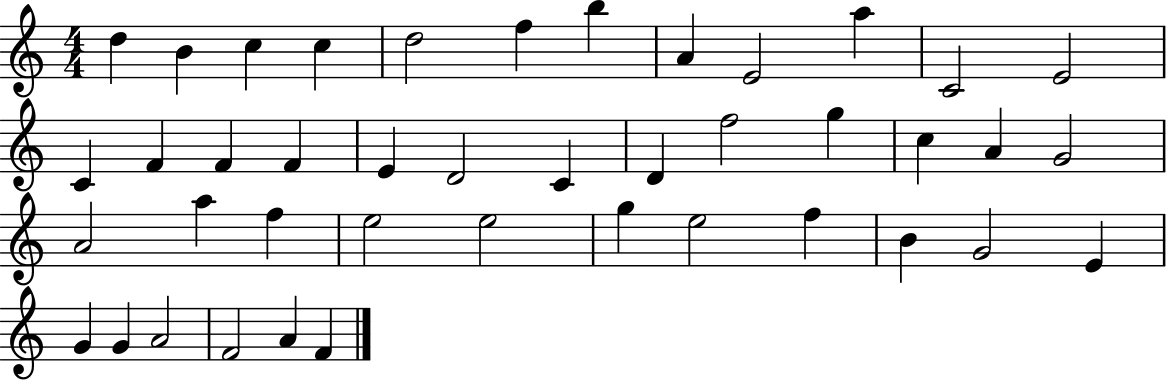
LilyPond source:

{
  \clef treble
  \numericTimeSignature
  \time 4/4
  \key c \major
  d''4 b'4 c''4 c''4 | d''2 f''4 b''4 | a'4 e'2 a''4 | c'2 e'2 | \break c'4 f'4 f'4 f'4 | e'4 d'2 c'4 | d'4 f''2 g''4 | c''4 a'4 g'2 | \break a'2 a''4 f''4 | e''2 e''2 | g''4 e''2 f''4 | b'4 g'2 e'4 | \break g'4 g'4 a'2 | f'2 a'4 f'4 | \bar "|."
}